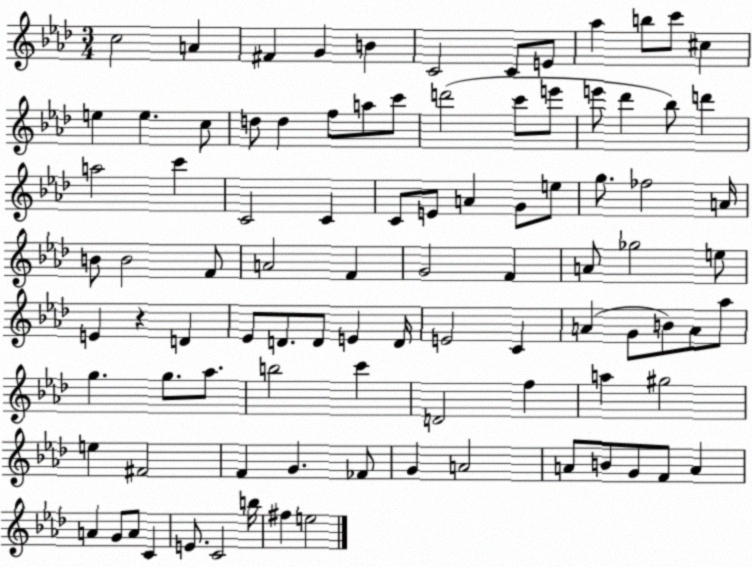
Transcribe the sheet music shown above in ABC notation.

X:1
T:
M:3/4
L:1/8
K:Ab
c4 =A2 | ^F2 G2 =B2 | C4 C =E | a2 =b c' ^c2 |
=e2 =e3 c | =d =d2 f =a c' | (=d'4 c' =e' | =e' d'2 b) =d'2 |
=a4 c'2 | C4 C2 | C =E =A2 G =e | g3/2 _f4 =A/2 |
=B =B4 F | =A4 F2 | G4 F2 | =A _g4 =e |
=E2 z2 =D2 | E =D3/2 =D =E2 =D/2 | =E4 C2 | (=A2 G =B) =A _a |
g3 g3/2 a3/2 | =b4 c'2 | =D4 f2 | =a2 ^g4 |
=e2 ^F4 | F2 G3 _F | G2 =A4 | =A =B G F =A2 |
=A2 G =A C2 | =E3/2 C4 =b/2 | ^f2 =e4 |]